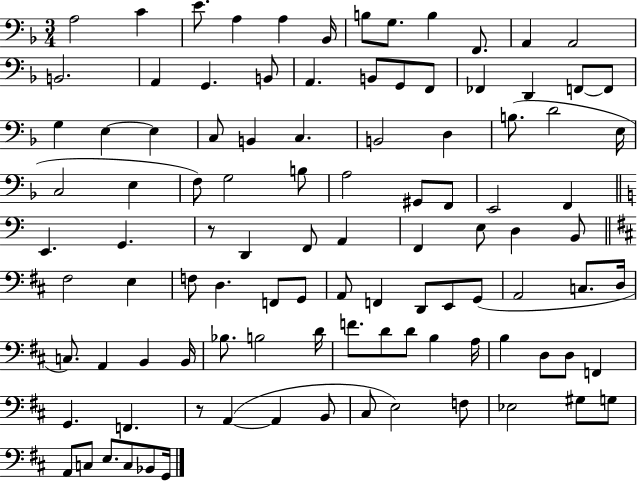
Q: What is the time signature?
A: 3/4